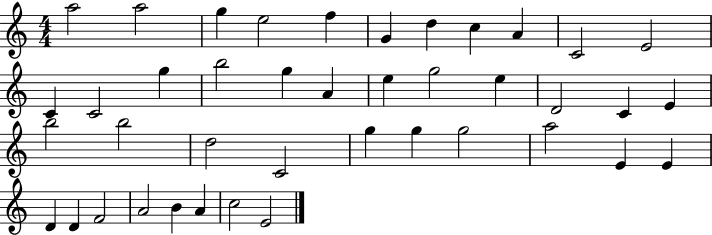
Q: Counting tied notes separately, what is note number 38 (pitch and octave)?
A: B4